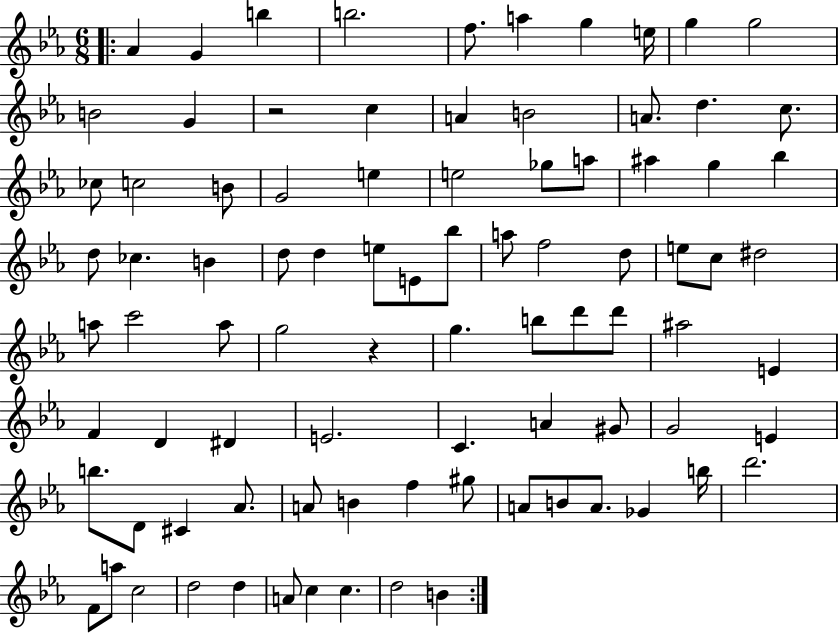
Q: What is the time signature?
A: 6/8